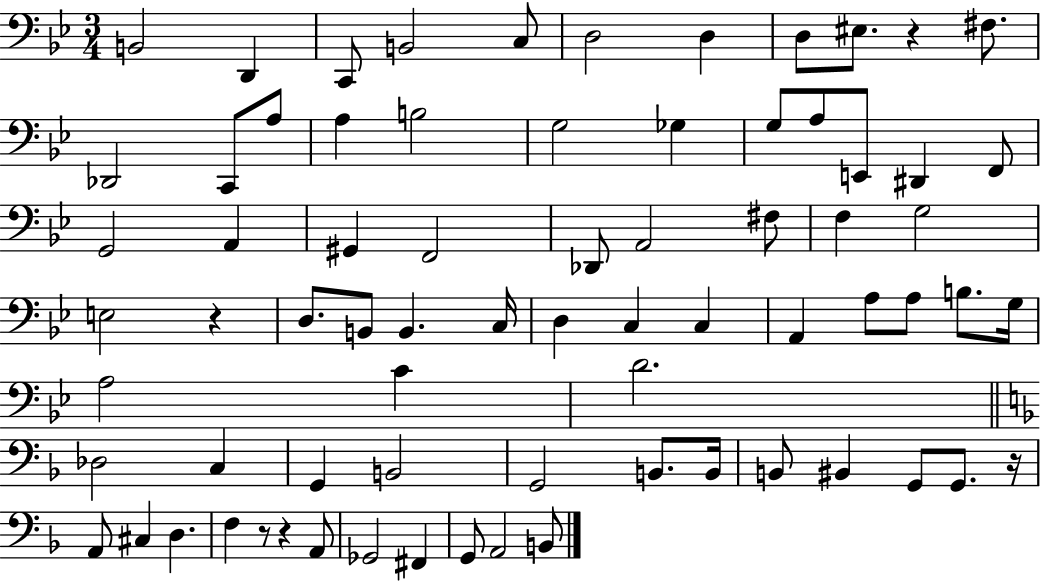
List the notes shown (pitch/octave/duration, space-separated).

B2/h D2/q C2/e B2/h C3/e D3/h D3/q D3/e E#3/e. R/q F#3/e. Db2/h C2/e A3/e A3/q B3/h G3/h Gb3/q G3/e A3/e E2/e D#2/q F2/e G2/h A2/q G#2/q F2/h Db2/e A2/h F#3/e F3/q G3/h E3/h R/q D3/e. B2/e B2/q. C3/s D3/q C3/q C3/q A2/q A3/e A3/e B3/e. G3/s A3/h C4/q D4/h. Db3/h C3/q G2/q B2/h G2/h B2/e. B2/s B2/e B#2/q G2/e G2/e. R/s A2/e C#3/q D3/q. F3/q R/e R/q A2/e Gb2/h F#2/q G2/e A2/h B2/e